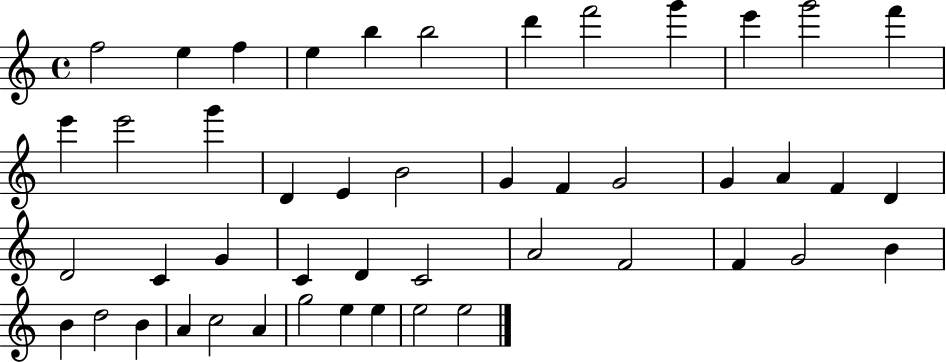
{
  \clef treble
  \time 4/4
  \defaultTimeSignature
  \key c \major
  f''2 e''4 f''4 | e''4 b''4 b''2 | d'''4 f'''2 g'''4 | e'''4 g'''2 f'''4 | \break e'''4 e'''2 g'''4 | d'4 e'4 b'2 | g'4 f'4 g'2 | g'4 a'4 f'4 d'4 | \break d'2 c'4 g'4 | c'4 d'4 c'2 | a'2 f'2 | f'4 g'2 b'4 | \break b'4 d''2 b'4 | a'4 c''2 a'4 | g''2 e''4 e''4 | e''2 e''2 | \break \bar "|."
}